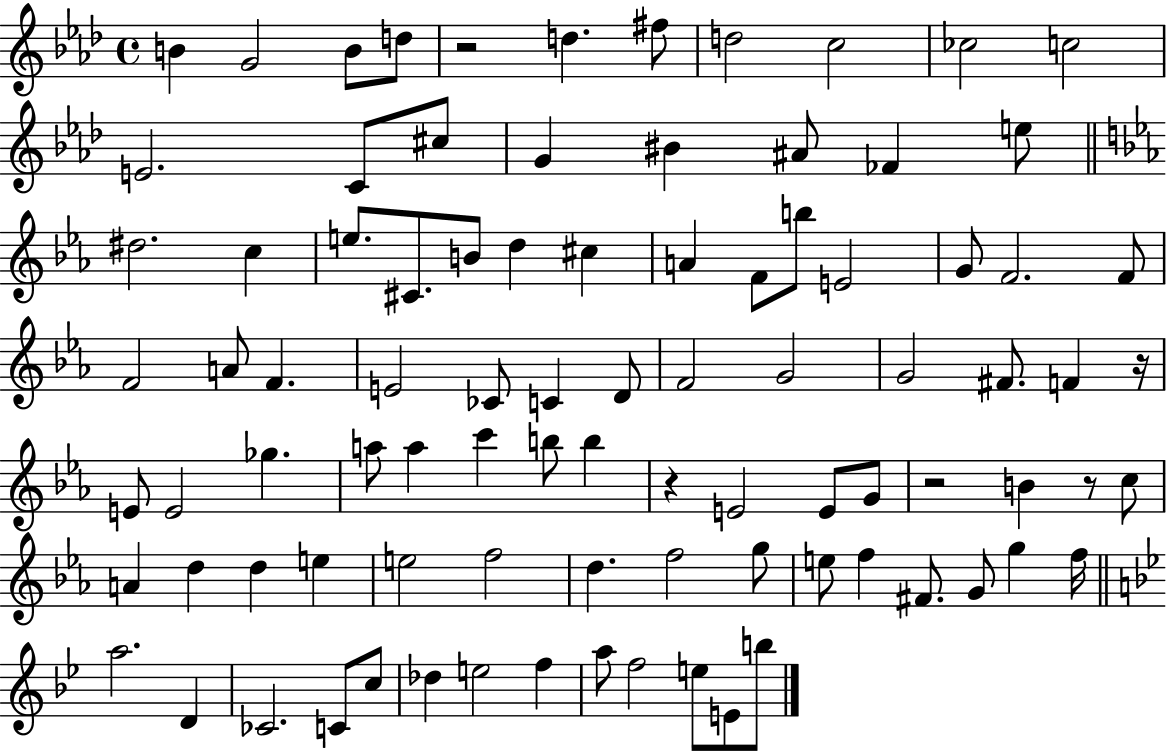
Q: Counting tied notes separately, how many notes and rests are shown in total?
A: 90